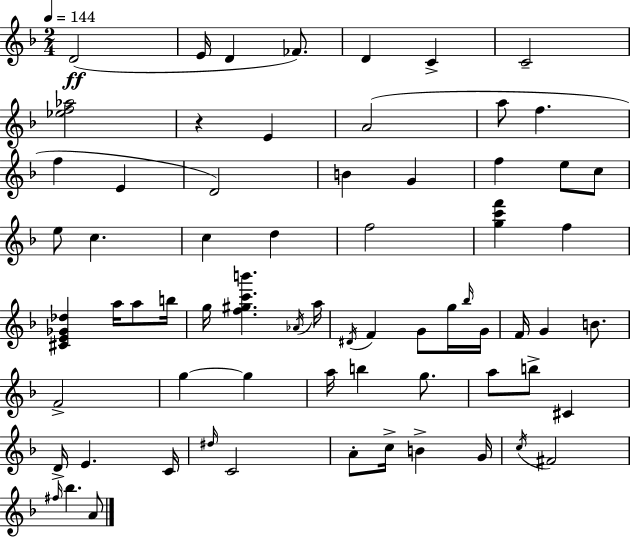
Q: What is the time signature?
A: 2/4